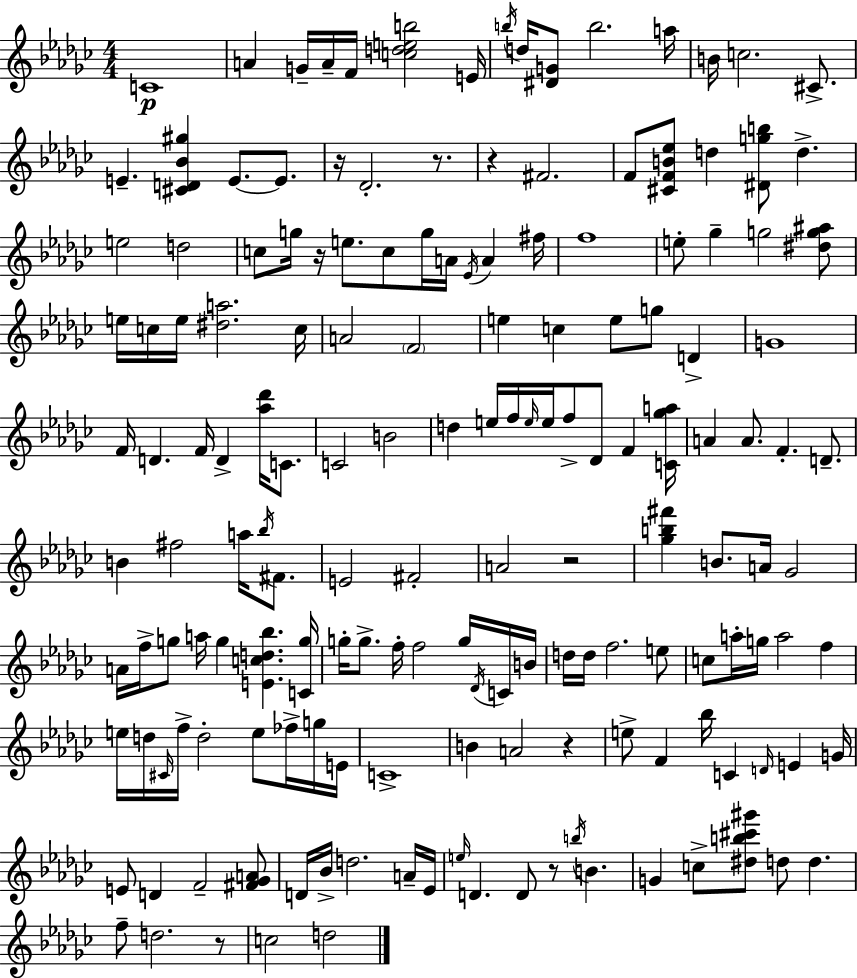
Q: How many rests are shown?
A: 8